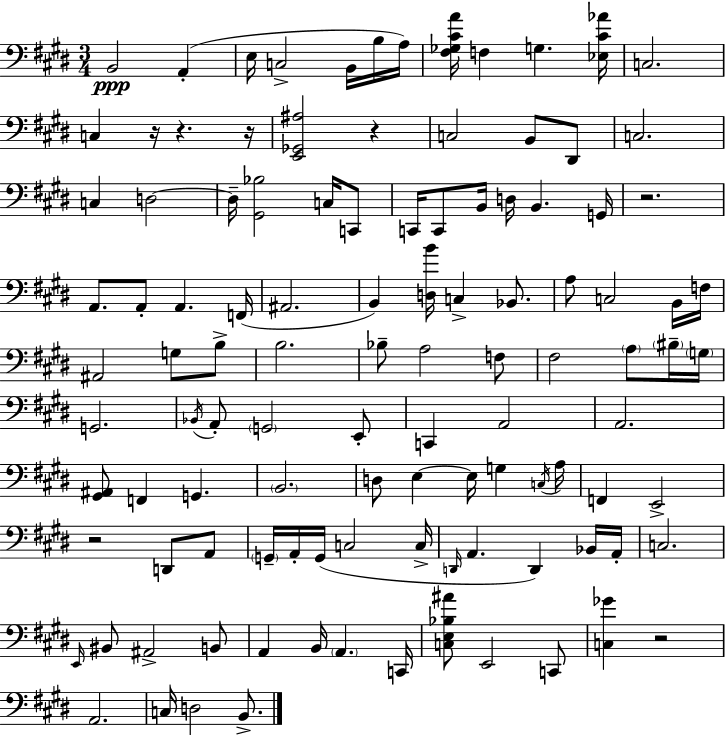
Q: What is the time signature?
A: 3/4